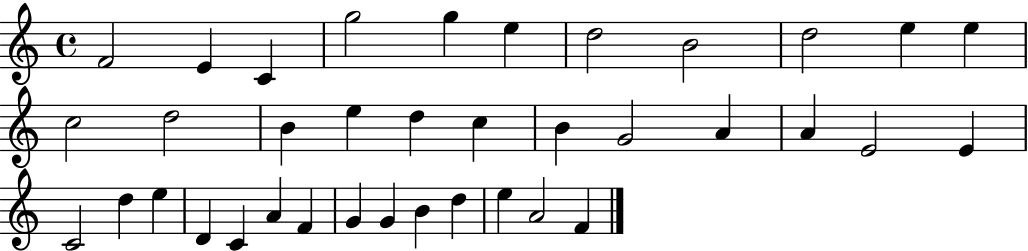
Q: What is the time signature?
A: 4/4